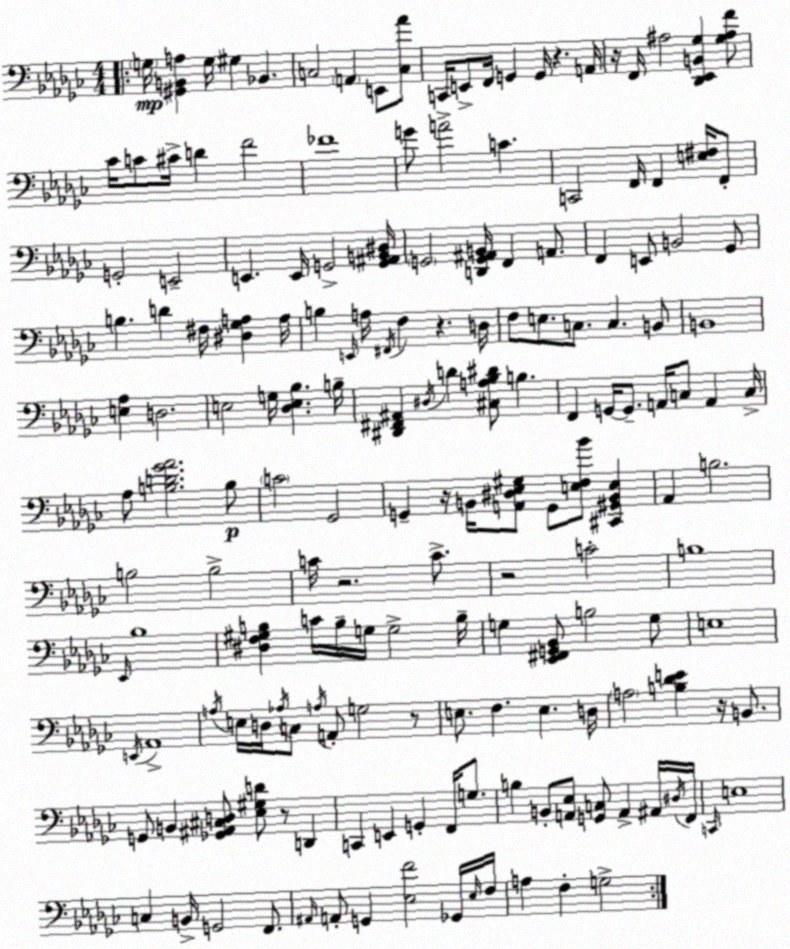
X:1
T:
M:4/4
L:1/8
K:Ebm clef=bass
|: !mp!=G,/2 [^G,,=B,,=A,]2 =G,/2 ^G,2 _B,,3 | =C,4 =A,,2 =E,, [=C,_A] | =C,,/2 !accent!=E,, F,,/2 =G,,2 =G,,/2 z3 =A,,/2 | z/2 F,,/2 ^A,4 [D,,E,,=B,,G,]2 [G,^A,F] |
C/2 =C !accent!^C/2 =D2 F4 | _F8 | =G !accent!=A4 =C3 | =C,,4 F,,/2 F,,2 [=E,^F,]/2 .=F,, |
.=G,,4 !tenuto!=E,,4 | =E,,3 =E,,/2 !accent!=G,,4 [=G,,^A,,=B,,^D,]/2 | =G,,4 [=D,,=G,,^A,,=B,,]/2 F,,2 =A,,3/2 | F,,2 =E,, =B,,4 G,, |
=B,3 =D2 ^F,/2 [^D,G,=A,]2 =A,/2 | =B,2 {=E,,/2} =A,/2 {/^F,,/2} =F,2 z3 =D,/2 | F, =E,3/2 =C,3/2 =C,3 =B,, | =B,,8 |
[=E,A,]2 =D,6 | =E,4 =G,/2 [D,=E,B,]3 !tenuto!=B,/2 | [^D,,^F,,^A,,]2 {/^D,/2} =D2 [^C,=A,B,^D] =B,3 | F,,2 =G,,/2- !tenuto!=G,,3/2 =A,,/2 =C, =A,,2 !accent!=C,/2 |
A, [=B,=DGA]6 !p!=B, | =C4 G,,4 | !tenuto!=G,,2 z/2 =B,,/2 [=A,,^D,E,^G,] =G,, [=E,F,_B] [^C,,^G,,=B,,=E,]2 | A,,2 =B,6 |
=B,4 !accent!=B,4 | =C/2 z6 !accent!=C3/2 | z4 .=C4 | =B,8 |
{E,,/2} B,8 | [^D,F,^G,=B,]2 =C/2 !tenuto!=B,/2 =G,/2 !accent!=G,4 !tenuto!=B,/2 | =G,2 [E,,^F,,=G,,B,,] =B,4 =G, | =E,8 |
{/=E,,/2} !accent!A,,8 | {/=A,/2} =E,/2 =D,/2 {/_A,/2} =C, {/=A,/2} .=A,, =G,4 z | =E,3/2 F,3 =E,3 =D,/2 | =A,4 [=B,D=E]2 z/2 =B,,3/2 |
=G,, =B,,2 [_G,,^A,,^C,=D,] [E,^G,=D] z =D,,2 | =C,,2 =E,,2 .=G,,2 F,,/2 =G,3/2 | =B,2 .=B,, [=A,,E,] [=G,,=C,] !accent!=A,,2 ^A,,/2 {/^D,/2} F,,/2 | {=C,,/2} =E,8 |
=C,2 !accent!=B,,/2 =G,,4 F,,3/2 | {^A,,/2} .=A,, =G,,2 [E,F]4 _G,,/2 {E,/2} F,/2 | =A,2 .F,2 !accent!=G,4 :|